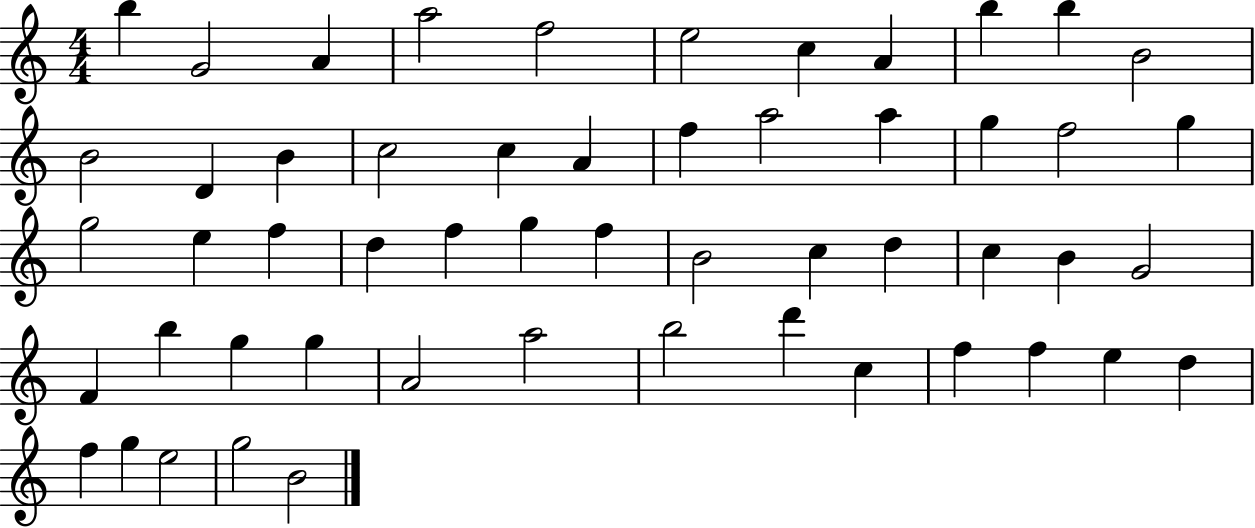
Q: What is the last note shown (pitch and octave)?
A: B4